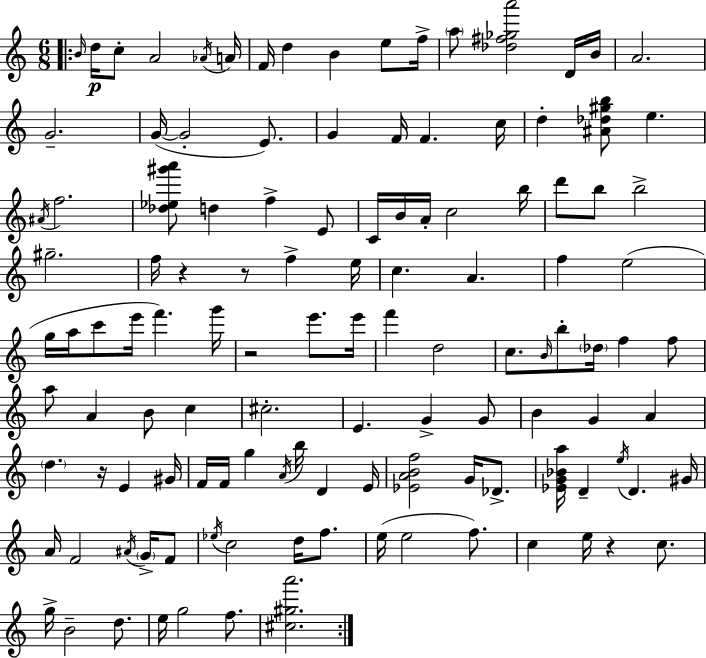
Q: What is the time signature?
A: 6/8